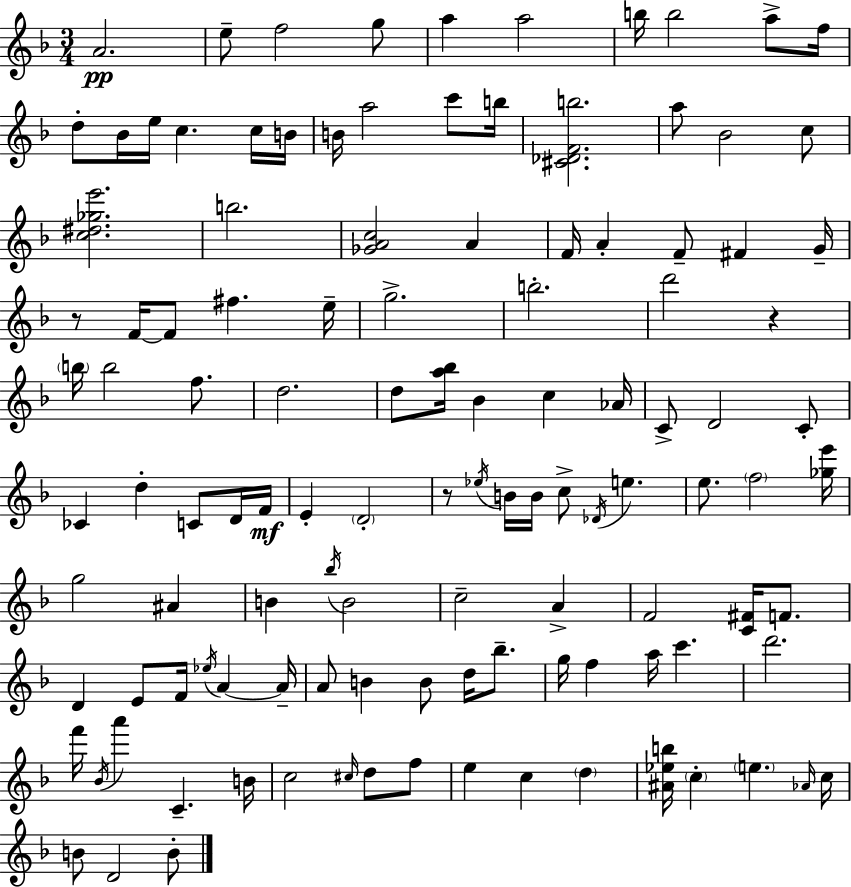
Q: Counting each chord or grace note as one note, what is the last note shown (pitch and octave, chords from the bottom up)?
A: B4